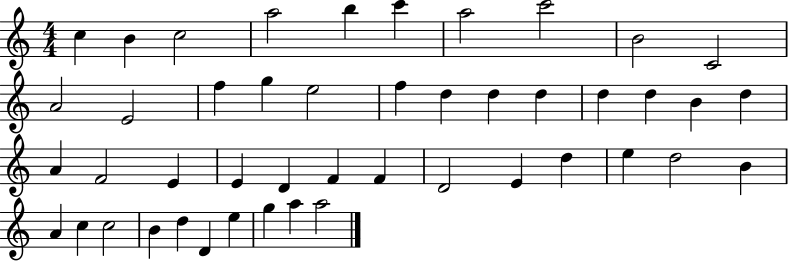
{
  \clef treble
  \numericTimeSignature
  \time 4/4
  \key c \major
  c''4 b'4 c''2 | a''2 b''4 c'''4 | a''2 c'''2 | b'2 c'2 | \break a'2 e'2 | f''4 g''4 e''2 | f''4 d''4 d''4 d''4 | d''4 d''4 b'4 d''4 | \break a'4 f'2 e'4 | e'4 d'4 f'4 f'4 | d'2 e'4 d''4 | e''4 d''2 b'4 | \break a'4 c''4 c''2 | b'4 d''4 d'4 e''4 | g''4 a''4 a''2 | \bar "|."
}